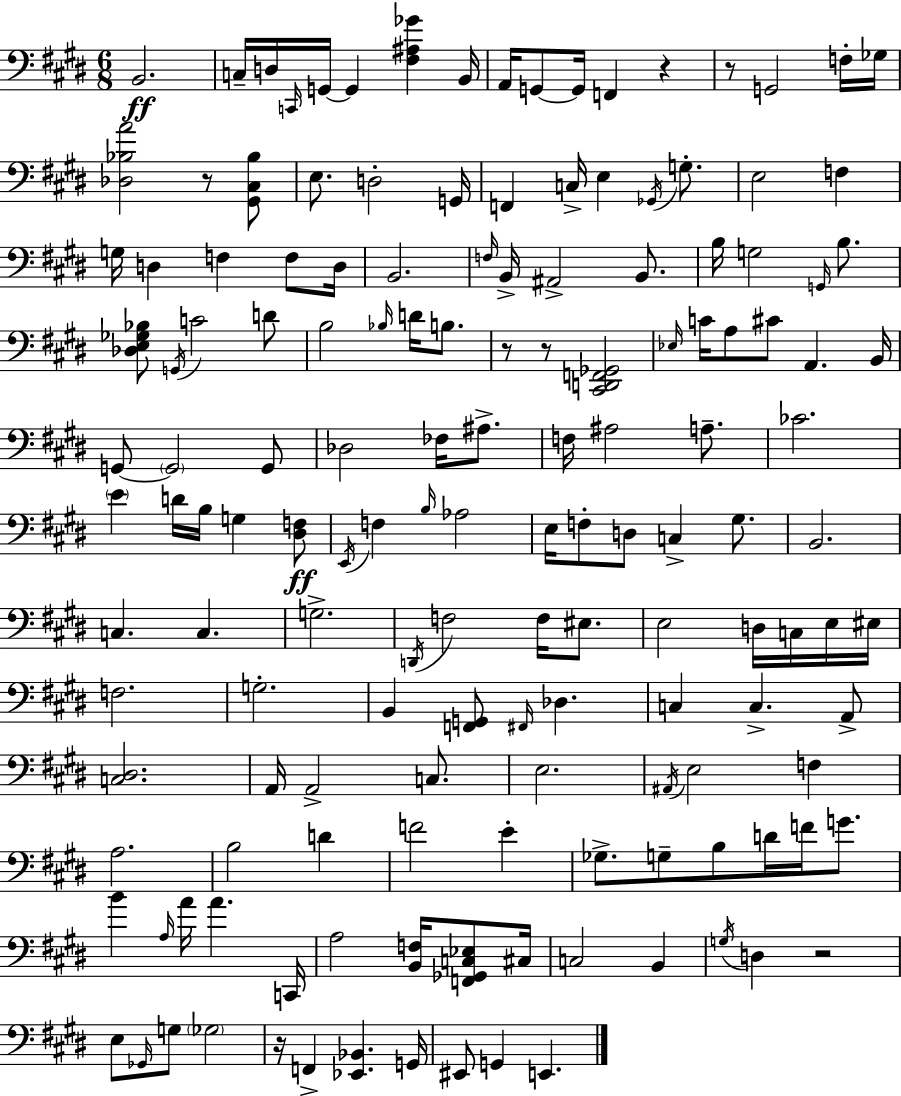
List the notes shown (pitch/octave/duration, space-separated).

B2/h. C3/s D3/s {C2/s} G2/s G2/q [F#3,A#3,Gb4]/q B2/s A2/s G2/e G2/s F2/q R/q R/e G2/h F3/s Gb3/s [Db3,Bb3,A4]/h R/e [G#2,C#3,Bb3]/e E3/e. D3/h G2/s F2/q C3/s E3/q {Gb2/s} G3/e. E3/h F3/q G3/s D3/q F3/q F3/e D3/s B2/h. {F3/s} B2/s A#2/h B2/e. B3/s G3/h {G2/s} B3/e. [Db3,E3,Gb3,Bb3]/e {G2/s} C4/h D4/e B3/h {Bb3/s} D4/s B3/e. R/e R/e [C#2,D2,F2,Gb2]/h {Eb3/s} C4/s A3/e C#4/e A2/q. B2/s G2/e G2/h G2/e Db3/h Fb3/s A#3/e. F3/s A#3/h A3/e. Cb4/h. E4/q D4/s B3/s G3/q [D#3,F3]/e {E2/s} F3/q {B3/s} Ab3/h E3/s F3/e D3/e C3/q G#3/e. B2/h. C3/q. C3/q. G3/h. {D2/s} F3/h F3/s E#3/e. E3/h D3/s C3/s E3/s E#3/s F3/h. G3/h. B2/q [F2,G2]/e {F#2/s} Db3/q. C3/q C3/q. A2/e [C3,D#3]/h. A2/s A2/h C3/e. E3/h. {A#2/s} E3/h F3/q A3/h. B3/h D4/q F4/h E4/q Gb3/e. G3/e B3/e D4/s F4/s G4/e. B4/q {A3/s} A4/s A4/q. C2/s A3/h [B2,F3]/s [F2,Gb2,C3,Eb3]/e C#3/s C3/h B2/q {G3/s} D3/q R/h E3/e {Gb2/s} G3/e Gb3/h R/s F2/q [Eb2,Bb2]/q. G2/s E#2/e G2/q E2/q.